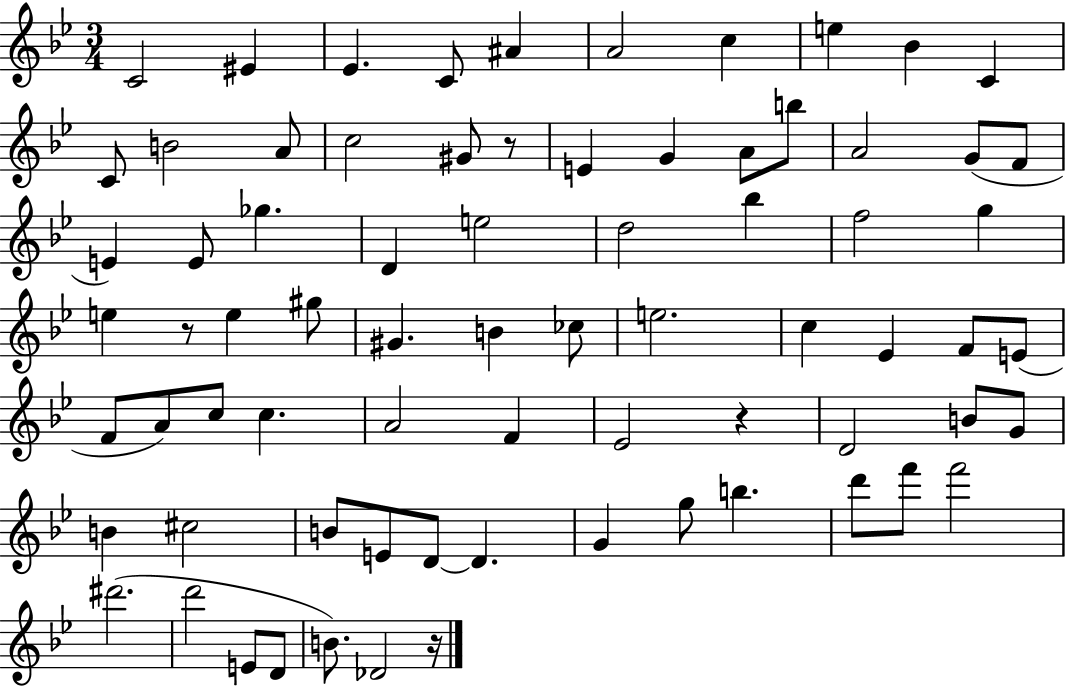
C4/h E#4/q Eb4/q. C4/e A#4/q A4/h C5/q E5/q Bb4/q C4/q C4/e B4/h A4/e C5/h G#4/e R/e E4/q G4/q A4/e B5/e A4/h G4/e F4/e E4/q E4/e Gb5/q. D4/q E5/h D5/h Bb5/q F5/h G5/q E5/q R/e E5/q G#5/e G#4/q. B4/q Cb5/e E5/h. C5/q Eb4/q F4/e E4/e F4/e A4/e C5/e C5/q. A4/h F4/q Eb4/h R/q D4/h B4/e G4/e B4/q C#5/h B4/e E4/e D4/e D4/q. G4/q G5/e B5/q. D6/e F6/e F6/h D#6/h. D6/h E4/e D4/e B4/e. Db4/h R/s